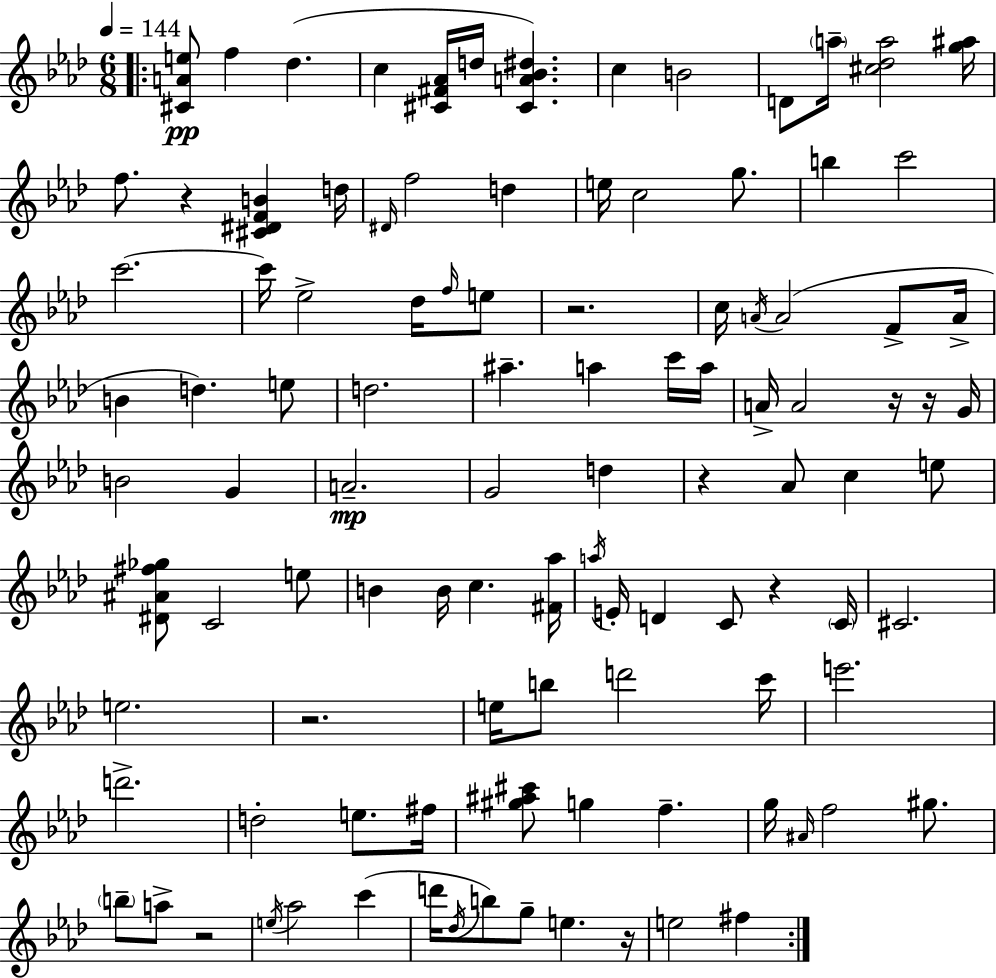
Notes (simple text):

[C#4,A4,E5]/e F5/q Db5/q. C5/q [C#4,F#4,Ab4]/s D5/s [C#4,A4,Bb4,D#5]/q. C5/q B4/h D4/e A5/s [C#5,Db5,A5]/h [G5,A#5]/s F5/e. R/q [C#4,D#4,F4,B4]/q D5/s {D#4/s} F5/h D5/q E5/s C5/h G5/e. B5/q C6/h C6/h. C6/s Eb5/h Db5/s {F5/s} E5/e R/h. C5/s {A4/s} A4/h F4/e A4/s B4/q D5/q. E5/e D5/h. A#5/q. A5/q C6/s A5/s A4/s A4/h R/s R/s G4/s B4/h G4/q A4/h. G4/h D5/q R/q Ab4/e C5/q E5/e [D#4,A#4,F#5,Gb5]/e C4/h E5/e B4/q B4/s C5/q. [F#4,Ab5]/s {A5/s} E4/s D4/q C4/e R/q C4/s C#4/h. E5/h. R/h. E5/s B5/e D6/h C6/s E6/h. D6/h. D5/h E5/e. F#5/s [G#5,A#5,C#6]/e G5/q F5/q. G5/s {A#4/s} F5/h G#5/e. B5/e A5/e R/h {E5/s} Ab5/h C6/q D6/s {Db5/s} B5/e G5/e E5/q. R/s E5/h F#5/q